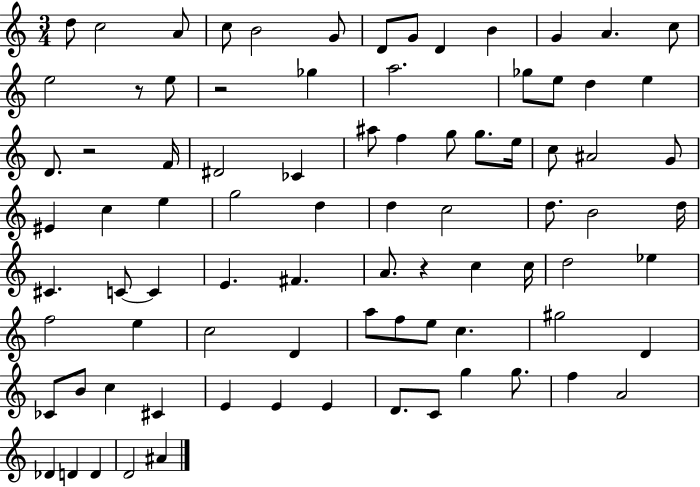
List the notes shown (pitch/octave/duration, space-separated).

D5/e C5/h A4/e C5/e B4/h G4/e D4/e G4/e D4/q B4/q G4/q A4/q. C5/e E5/h R/e E5/e R/h Gb5/q A5/h. Gb5/e E5/e D5/q E5/q D4/e. R/h F4/s D#4/h Cb4/q A#5/e F5/q G5/e G5/e. E5/s C5/e A#4/h G4/e E#4/q C5/q E5/q G5/h D5/q D5/q C5/h D5/e. B4/h D5/s C#4/q. C4/e C4/q E4/q. F#4/q. A4/e. R/q C5/q C5/s D5/h Eb5/q F5/h E5/q C5/h D4/q A5/e F5/e E5/e C5/q. G#5/h D4/q Cb4/e B4/e C5/q C#4/q E4/q E4/q E4/q D4/e. C4/e G5/q G5/e. F5/q A4/h Db4/q D4/q D4/q D4/h A#4/q